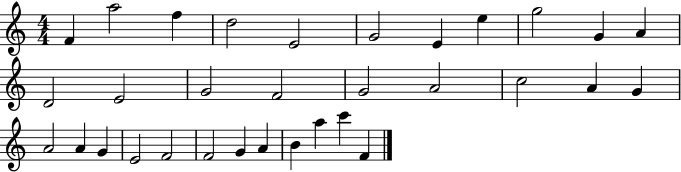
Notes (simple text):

F4/q A5/h F5/q D5/h E4/h G4/h E4/q E5/q G5/h G4/q A4/q D4/h E4/h G4/h F4/h G4/h A4/h C5/h A4/q G4/q A4/h A4/q G4/q E4/h F4/h F4/h G4/q A4/q B4/q A5/q C6/q F4/q